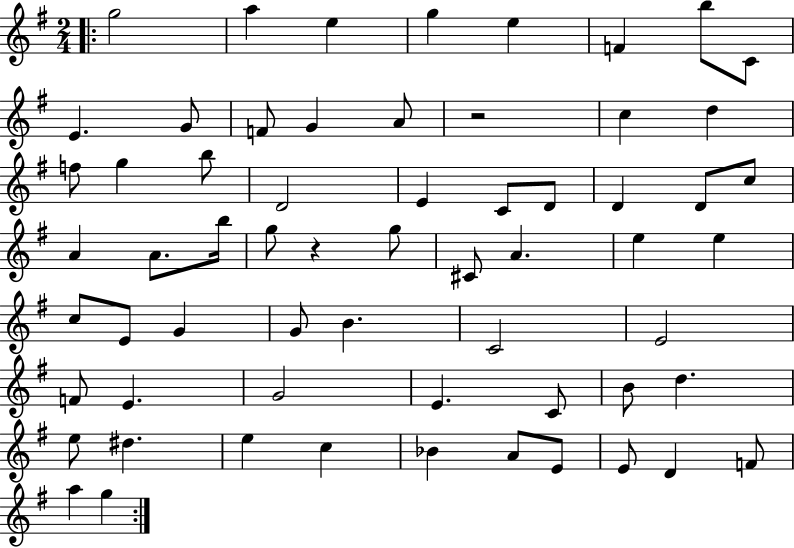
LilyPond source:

{
  \clef treble
  \numericTimeSignature
  \time 2/4
  \key g \major
  \repeat volta 2 { \bar ".|:" g''2 | a''4 e''4 | g''4 e''4 | f'4 b''8 c'8 | \break e'4. g'8 | f'8 g'4 a'8 | r2 | c''4 d''4 | \break f''8 g''4 b''8 | d'2 | e'4 c'8 d'8 | d'4 d'8 c''8 | \break a'4 a'8. b''16 | g''8 r4 g''8 | cis'8 a'4. | e''4 e''4 | \break c''8 e'8 g'4 | g'8 b'4. | c'2 | e'2 | \break f'8 e'4. | g'2 | e'4. c'8 | b'8 d''4. | \break e''8 dis''4. | e''4 c''4 | bes'4 a'8 e'8 | e'8 d'4 f'8 | \break a''4 g''4 | }
}